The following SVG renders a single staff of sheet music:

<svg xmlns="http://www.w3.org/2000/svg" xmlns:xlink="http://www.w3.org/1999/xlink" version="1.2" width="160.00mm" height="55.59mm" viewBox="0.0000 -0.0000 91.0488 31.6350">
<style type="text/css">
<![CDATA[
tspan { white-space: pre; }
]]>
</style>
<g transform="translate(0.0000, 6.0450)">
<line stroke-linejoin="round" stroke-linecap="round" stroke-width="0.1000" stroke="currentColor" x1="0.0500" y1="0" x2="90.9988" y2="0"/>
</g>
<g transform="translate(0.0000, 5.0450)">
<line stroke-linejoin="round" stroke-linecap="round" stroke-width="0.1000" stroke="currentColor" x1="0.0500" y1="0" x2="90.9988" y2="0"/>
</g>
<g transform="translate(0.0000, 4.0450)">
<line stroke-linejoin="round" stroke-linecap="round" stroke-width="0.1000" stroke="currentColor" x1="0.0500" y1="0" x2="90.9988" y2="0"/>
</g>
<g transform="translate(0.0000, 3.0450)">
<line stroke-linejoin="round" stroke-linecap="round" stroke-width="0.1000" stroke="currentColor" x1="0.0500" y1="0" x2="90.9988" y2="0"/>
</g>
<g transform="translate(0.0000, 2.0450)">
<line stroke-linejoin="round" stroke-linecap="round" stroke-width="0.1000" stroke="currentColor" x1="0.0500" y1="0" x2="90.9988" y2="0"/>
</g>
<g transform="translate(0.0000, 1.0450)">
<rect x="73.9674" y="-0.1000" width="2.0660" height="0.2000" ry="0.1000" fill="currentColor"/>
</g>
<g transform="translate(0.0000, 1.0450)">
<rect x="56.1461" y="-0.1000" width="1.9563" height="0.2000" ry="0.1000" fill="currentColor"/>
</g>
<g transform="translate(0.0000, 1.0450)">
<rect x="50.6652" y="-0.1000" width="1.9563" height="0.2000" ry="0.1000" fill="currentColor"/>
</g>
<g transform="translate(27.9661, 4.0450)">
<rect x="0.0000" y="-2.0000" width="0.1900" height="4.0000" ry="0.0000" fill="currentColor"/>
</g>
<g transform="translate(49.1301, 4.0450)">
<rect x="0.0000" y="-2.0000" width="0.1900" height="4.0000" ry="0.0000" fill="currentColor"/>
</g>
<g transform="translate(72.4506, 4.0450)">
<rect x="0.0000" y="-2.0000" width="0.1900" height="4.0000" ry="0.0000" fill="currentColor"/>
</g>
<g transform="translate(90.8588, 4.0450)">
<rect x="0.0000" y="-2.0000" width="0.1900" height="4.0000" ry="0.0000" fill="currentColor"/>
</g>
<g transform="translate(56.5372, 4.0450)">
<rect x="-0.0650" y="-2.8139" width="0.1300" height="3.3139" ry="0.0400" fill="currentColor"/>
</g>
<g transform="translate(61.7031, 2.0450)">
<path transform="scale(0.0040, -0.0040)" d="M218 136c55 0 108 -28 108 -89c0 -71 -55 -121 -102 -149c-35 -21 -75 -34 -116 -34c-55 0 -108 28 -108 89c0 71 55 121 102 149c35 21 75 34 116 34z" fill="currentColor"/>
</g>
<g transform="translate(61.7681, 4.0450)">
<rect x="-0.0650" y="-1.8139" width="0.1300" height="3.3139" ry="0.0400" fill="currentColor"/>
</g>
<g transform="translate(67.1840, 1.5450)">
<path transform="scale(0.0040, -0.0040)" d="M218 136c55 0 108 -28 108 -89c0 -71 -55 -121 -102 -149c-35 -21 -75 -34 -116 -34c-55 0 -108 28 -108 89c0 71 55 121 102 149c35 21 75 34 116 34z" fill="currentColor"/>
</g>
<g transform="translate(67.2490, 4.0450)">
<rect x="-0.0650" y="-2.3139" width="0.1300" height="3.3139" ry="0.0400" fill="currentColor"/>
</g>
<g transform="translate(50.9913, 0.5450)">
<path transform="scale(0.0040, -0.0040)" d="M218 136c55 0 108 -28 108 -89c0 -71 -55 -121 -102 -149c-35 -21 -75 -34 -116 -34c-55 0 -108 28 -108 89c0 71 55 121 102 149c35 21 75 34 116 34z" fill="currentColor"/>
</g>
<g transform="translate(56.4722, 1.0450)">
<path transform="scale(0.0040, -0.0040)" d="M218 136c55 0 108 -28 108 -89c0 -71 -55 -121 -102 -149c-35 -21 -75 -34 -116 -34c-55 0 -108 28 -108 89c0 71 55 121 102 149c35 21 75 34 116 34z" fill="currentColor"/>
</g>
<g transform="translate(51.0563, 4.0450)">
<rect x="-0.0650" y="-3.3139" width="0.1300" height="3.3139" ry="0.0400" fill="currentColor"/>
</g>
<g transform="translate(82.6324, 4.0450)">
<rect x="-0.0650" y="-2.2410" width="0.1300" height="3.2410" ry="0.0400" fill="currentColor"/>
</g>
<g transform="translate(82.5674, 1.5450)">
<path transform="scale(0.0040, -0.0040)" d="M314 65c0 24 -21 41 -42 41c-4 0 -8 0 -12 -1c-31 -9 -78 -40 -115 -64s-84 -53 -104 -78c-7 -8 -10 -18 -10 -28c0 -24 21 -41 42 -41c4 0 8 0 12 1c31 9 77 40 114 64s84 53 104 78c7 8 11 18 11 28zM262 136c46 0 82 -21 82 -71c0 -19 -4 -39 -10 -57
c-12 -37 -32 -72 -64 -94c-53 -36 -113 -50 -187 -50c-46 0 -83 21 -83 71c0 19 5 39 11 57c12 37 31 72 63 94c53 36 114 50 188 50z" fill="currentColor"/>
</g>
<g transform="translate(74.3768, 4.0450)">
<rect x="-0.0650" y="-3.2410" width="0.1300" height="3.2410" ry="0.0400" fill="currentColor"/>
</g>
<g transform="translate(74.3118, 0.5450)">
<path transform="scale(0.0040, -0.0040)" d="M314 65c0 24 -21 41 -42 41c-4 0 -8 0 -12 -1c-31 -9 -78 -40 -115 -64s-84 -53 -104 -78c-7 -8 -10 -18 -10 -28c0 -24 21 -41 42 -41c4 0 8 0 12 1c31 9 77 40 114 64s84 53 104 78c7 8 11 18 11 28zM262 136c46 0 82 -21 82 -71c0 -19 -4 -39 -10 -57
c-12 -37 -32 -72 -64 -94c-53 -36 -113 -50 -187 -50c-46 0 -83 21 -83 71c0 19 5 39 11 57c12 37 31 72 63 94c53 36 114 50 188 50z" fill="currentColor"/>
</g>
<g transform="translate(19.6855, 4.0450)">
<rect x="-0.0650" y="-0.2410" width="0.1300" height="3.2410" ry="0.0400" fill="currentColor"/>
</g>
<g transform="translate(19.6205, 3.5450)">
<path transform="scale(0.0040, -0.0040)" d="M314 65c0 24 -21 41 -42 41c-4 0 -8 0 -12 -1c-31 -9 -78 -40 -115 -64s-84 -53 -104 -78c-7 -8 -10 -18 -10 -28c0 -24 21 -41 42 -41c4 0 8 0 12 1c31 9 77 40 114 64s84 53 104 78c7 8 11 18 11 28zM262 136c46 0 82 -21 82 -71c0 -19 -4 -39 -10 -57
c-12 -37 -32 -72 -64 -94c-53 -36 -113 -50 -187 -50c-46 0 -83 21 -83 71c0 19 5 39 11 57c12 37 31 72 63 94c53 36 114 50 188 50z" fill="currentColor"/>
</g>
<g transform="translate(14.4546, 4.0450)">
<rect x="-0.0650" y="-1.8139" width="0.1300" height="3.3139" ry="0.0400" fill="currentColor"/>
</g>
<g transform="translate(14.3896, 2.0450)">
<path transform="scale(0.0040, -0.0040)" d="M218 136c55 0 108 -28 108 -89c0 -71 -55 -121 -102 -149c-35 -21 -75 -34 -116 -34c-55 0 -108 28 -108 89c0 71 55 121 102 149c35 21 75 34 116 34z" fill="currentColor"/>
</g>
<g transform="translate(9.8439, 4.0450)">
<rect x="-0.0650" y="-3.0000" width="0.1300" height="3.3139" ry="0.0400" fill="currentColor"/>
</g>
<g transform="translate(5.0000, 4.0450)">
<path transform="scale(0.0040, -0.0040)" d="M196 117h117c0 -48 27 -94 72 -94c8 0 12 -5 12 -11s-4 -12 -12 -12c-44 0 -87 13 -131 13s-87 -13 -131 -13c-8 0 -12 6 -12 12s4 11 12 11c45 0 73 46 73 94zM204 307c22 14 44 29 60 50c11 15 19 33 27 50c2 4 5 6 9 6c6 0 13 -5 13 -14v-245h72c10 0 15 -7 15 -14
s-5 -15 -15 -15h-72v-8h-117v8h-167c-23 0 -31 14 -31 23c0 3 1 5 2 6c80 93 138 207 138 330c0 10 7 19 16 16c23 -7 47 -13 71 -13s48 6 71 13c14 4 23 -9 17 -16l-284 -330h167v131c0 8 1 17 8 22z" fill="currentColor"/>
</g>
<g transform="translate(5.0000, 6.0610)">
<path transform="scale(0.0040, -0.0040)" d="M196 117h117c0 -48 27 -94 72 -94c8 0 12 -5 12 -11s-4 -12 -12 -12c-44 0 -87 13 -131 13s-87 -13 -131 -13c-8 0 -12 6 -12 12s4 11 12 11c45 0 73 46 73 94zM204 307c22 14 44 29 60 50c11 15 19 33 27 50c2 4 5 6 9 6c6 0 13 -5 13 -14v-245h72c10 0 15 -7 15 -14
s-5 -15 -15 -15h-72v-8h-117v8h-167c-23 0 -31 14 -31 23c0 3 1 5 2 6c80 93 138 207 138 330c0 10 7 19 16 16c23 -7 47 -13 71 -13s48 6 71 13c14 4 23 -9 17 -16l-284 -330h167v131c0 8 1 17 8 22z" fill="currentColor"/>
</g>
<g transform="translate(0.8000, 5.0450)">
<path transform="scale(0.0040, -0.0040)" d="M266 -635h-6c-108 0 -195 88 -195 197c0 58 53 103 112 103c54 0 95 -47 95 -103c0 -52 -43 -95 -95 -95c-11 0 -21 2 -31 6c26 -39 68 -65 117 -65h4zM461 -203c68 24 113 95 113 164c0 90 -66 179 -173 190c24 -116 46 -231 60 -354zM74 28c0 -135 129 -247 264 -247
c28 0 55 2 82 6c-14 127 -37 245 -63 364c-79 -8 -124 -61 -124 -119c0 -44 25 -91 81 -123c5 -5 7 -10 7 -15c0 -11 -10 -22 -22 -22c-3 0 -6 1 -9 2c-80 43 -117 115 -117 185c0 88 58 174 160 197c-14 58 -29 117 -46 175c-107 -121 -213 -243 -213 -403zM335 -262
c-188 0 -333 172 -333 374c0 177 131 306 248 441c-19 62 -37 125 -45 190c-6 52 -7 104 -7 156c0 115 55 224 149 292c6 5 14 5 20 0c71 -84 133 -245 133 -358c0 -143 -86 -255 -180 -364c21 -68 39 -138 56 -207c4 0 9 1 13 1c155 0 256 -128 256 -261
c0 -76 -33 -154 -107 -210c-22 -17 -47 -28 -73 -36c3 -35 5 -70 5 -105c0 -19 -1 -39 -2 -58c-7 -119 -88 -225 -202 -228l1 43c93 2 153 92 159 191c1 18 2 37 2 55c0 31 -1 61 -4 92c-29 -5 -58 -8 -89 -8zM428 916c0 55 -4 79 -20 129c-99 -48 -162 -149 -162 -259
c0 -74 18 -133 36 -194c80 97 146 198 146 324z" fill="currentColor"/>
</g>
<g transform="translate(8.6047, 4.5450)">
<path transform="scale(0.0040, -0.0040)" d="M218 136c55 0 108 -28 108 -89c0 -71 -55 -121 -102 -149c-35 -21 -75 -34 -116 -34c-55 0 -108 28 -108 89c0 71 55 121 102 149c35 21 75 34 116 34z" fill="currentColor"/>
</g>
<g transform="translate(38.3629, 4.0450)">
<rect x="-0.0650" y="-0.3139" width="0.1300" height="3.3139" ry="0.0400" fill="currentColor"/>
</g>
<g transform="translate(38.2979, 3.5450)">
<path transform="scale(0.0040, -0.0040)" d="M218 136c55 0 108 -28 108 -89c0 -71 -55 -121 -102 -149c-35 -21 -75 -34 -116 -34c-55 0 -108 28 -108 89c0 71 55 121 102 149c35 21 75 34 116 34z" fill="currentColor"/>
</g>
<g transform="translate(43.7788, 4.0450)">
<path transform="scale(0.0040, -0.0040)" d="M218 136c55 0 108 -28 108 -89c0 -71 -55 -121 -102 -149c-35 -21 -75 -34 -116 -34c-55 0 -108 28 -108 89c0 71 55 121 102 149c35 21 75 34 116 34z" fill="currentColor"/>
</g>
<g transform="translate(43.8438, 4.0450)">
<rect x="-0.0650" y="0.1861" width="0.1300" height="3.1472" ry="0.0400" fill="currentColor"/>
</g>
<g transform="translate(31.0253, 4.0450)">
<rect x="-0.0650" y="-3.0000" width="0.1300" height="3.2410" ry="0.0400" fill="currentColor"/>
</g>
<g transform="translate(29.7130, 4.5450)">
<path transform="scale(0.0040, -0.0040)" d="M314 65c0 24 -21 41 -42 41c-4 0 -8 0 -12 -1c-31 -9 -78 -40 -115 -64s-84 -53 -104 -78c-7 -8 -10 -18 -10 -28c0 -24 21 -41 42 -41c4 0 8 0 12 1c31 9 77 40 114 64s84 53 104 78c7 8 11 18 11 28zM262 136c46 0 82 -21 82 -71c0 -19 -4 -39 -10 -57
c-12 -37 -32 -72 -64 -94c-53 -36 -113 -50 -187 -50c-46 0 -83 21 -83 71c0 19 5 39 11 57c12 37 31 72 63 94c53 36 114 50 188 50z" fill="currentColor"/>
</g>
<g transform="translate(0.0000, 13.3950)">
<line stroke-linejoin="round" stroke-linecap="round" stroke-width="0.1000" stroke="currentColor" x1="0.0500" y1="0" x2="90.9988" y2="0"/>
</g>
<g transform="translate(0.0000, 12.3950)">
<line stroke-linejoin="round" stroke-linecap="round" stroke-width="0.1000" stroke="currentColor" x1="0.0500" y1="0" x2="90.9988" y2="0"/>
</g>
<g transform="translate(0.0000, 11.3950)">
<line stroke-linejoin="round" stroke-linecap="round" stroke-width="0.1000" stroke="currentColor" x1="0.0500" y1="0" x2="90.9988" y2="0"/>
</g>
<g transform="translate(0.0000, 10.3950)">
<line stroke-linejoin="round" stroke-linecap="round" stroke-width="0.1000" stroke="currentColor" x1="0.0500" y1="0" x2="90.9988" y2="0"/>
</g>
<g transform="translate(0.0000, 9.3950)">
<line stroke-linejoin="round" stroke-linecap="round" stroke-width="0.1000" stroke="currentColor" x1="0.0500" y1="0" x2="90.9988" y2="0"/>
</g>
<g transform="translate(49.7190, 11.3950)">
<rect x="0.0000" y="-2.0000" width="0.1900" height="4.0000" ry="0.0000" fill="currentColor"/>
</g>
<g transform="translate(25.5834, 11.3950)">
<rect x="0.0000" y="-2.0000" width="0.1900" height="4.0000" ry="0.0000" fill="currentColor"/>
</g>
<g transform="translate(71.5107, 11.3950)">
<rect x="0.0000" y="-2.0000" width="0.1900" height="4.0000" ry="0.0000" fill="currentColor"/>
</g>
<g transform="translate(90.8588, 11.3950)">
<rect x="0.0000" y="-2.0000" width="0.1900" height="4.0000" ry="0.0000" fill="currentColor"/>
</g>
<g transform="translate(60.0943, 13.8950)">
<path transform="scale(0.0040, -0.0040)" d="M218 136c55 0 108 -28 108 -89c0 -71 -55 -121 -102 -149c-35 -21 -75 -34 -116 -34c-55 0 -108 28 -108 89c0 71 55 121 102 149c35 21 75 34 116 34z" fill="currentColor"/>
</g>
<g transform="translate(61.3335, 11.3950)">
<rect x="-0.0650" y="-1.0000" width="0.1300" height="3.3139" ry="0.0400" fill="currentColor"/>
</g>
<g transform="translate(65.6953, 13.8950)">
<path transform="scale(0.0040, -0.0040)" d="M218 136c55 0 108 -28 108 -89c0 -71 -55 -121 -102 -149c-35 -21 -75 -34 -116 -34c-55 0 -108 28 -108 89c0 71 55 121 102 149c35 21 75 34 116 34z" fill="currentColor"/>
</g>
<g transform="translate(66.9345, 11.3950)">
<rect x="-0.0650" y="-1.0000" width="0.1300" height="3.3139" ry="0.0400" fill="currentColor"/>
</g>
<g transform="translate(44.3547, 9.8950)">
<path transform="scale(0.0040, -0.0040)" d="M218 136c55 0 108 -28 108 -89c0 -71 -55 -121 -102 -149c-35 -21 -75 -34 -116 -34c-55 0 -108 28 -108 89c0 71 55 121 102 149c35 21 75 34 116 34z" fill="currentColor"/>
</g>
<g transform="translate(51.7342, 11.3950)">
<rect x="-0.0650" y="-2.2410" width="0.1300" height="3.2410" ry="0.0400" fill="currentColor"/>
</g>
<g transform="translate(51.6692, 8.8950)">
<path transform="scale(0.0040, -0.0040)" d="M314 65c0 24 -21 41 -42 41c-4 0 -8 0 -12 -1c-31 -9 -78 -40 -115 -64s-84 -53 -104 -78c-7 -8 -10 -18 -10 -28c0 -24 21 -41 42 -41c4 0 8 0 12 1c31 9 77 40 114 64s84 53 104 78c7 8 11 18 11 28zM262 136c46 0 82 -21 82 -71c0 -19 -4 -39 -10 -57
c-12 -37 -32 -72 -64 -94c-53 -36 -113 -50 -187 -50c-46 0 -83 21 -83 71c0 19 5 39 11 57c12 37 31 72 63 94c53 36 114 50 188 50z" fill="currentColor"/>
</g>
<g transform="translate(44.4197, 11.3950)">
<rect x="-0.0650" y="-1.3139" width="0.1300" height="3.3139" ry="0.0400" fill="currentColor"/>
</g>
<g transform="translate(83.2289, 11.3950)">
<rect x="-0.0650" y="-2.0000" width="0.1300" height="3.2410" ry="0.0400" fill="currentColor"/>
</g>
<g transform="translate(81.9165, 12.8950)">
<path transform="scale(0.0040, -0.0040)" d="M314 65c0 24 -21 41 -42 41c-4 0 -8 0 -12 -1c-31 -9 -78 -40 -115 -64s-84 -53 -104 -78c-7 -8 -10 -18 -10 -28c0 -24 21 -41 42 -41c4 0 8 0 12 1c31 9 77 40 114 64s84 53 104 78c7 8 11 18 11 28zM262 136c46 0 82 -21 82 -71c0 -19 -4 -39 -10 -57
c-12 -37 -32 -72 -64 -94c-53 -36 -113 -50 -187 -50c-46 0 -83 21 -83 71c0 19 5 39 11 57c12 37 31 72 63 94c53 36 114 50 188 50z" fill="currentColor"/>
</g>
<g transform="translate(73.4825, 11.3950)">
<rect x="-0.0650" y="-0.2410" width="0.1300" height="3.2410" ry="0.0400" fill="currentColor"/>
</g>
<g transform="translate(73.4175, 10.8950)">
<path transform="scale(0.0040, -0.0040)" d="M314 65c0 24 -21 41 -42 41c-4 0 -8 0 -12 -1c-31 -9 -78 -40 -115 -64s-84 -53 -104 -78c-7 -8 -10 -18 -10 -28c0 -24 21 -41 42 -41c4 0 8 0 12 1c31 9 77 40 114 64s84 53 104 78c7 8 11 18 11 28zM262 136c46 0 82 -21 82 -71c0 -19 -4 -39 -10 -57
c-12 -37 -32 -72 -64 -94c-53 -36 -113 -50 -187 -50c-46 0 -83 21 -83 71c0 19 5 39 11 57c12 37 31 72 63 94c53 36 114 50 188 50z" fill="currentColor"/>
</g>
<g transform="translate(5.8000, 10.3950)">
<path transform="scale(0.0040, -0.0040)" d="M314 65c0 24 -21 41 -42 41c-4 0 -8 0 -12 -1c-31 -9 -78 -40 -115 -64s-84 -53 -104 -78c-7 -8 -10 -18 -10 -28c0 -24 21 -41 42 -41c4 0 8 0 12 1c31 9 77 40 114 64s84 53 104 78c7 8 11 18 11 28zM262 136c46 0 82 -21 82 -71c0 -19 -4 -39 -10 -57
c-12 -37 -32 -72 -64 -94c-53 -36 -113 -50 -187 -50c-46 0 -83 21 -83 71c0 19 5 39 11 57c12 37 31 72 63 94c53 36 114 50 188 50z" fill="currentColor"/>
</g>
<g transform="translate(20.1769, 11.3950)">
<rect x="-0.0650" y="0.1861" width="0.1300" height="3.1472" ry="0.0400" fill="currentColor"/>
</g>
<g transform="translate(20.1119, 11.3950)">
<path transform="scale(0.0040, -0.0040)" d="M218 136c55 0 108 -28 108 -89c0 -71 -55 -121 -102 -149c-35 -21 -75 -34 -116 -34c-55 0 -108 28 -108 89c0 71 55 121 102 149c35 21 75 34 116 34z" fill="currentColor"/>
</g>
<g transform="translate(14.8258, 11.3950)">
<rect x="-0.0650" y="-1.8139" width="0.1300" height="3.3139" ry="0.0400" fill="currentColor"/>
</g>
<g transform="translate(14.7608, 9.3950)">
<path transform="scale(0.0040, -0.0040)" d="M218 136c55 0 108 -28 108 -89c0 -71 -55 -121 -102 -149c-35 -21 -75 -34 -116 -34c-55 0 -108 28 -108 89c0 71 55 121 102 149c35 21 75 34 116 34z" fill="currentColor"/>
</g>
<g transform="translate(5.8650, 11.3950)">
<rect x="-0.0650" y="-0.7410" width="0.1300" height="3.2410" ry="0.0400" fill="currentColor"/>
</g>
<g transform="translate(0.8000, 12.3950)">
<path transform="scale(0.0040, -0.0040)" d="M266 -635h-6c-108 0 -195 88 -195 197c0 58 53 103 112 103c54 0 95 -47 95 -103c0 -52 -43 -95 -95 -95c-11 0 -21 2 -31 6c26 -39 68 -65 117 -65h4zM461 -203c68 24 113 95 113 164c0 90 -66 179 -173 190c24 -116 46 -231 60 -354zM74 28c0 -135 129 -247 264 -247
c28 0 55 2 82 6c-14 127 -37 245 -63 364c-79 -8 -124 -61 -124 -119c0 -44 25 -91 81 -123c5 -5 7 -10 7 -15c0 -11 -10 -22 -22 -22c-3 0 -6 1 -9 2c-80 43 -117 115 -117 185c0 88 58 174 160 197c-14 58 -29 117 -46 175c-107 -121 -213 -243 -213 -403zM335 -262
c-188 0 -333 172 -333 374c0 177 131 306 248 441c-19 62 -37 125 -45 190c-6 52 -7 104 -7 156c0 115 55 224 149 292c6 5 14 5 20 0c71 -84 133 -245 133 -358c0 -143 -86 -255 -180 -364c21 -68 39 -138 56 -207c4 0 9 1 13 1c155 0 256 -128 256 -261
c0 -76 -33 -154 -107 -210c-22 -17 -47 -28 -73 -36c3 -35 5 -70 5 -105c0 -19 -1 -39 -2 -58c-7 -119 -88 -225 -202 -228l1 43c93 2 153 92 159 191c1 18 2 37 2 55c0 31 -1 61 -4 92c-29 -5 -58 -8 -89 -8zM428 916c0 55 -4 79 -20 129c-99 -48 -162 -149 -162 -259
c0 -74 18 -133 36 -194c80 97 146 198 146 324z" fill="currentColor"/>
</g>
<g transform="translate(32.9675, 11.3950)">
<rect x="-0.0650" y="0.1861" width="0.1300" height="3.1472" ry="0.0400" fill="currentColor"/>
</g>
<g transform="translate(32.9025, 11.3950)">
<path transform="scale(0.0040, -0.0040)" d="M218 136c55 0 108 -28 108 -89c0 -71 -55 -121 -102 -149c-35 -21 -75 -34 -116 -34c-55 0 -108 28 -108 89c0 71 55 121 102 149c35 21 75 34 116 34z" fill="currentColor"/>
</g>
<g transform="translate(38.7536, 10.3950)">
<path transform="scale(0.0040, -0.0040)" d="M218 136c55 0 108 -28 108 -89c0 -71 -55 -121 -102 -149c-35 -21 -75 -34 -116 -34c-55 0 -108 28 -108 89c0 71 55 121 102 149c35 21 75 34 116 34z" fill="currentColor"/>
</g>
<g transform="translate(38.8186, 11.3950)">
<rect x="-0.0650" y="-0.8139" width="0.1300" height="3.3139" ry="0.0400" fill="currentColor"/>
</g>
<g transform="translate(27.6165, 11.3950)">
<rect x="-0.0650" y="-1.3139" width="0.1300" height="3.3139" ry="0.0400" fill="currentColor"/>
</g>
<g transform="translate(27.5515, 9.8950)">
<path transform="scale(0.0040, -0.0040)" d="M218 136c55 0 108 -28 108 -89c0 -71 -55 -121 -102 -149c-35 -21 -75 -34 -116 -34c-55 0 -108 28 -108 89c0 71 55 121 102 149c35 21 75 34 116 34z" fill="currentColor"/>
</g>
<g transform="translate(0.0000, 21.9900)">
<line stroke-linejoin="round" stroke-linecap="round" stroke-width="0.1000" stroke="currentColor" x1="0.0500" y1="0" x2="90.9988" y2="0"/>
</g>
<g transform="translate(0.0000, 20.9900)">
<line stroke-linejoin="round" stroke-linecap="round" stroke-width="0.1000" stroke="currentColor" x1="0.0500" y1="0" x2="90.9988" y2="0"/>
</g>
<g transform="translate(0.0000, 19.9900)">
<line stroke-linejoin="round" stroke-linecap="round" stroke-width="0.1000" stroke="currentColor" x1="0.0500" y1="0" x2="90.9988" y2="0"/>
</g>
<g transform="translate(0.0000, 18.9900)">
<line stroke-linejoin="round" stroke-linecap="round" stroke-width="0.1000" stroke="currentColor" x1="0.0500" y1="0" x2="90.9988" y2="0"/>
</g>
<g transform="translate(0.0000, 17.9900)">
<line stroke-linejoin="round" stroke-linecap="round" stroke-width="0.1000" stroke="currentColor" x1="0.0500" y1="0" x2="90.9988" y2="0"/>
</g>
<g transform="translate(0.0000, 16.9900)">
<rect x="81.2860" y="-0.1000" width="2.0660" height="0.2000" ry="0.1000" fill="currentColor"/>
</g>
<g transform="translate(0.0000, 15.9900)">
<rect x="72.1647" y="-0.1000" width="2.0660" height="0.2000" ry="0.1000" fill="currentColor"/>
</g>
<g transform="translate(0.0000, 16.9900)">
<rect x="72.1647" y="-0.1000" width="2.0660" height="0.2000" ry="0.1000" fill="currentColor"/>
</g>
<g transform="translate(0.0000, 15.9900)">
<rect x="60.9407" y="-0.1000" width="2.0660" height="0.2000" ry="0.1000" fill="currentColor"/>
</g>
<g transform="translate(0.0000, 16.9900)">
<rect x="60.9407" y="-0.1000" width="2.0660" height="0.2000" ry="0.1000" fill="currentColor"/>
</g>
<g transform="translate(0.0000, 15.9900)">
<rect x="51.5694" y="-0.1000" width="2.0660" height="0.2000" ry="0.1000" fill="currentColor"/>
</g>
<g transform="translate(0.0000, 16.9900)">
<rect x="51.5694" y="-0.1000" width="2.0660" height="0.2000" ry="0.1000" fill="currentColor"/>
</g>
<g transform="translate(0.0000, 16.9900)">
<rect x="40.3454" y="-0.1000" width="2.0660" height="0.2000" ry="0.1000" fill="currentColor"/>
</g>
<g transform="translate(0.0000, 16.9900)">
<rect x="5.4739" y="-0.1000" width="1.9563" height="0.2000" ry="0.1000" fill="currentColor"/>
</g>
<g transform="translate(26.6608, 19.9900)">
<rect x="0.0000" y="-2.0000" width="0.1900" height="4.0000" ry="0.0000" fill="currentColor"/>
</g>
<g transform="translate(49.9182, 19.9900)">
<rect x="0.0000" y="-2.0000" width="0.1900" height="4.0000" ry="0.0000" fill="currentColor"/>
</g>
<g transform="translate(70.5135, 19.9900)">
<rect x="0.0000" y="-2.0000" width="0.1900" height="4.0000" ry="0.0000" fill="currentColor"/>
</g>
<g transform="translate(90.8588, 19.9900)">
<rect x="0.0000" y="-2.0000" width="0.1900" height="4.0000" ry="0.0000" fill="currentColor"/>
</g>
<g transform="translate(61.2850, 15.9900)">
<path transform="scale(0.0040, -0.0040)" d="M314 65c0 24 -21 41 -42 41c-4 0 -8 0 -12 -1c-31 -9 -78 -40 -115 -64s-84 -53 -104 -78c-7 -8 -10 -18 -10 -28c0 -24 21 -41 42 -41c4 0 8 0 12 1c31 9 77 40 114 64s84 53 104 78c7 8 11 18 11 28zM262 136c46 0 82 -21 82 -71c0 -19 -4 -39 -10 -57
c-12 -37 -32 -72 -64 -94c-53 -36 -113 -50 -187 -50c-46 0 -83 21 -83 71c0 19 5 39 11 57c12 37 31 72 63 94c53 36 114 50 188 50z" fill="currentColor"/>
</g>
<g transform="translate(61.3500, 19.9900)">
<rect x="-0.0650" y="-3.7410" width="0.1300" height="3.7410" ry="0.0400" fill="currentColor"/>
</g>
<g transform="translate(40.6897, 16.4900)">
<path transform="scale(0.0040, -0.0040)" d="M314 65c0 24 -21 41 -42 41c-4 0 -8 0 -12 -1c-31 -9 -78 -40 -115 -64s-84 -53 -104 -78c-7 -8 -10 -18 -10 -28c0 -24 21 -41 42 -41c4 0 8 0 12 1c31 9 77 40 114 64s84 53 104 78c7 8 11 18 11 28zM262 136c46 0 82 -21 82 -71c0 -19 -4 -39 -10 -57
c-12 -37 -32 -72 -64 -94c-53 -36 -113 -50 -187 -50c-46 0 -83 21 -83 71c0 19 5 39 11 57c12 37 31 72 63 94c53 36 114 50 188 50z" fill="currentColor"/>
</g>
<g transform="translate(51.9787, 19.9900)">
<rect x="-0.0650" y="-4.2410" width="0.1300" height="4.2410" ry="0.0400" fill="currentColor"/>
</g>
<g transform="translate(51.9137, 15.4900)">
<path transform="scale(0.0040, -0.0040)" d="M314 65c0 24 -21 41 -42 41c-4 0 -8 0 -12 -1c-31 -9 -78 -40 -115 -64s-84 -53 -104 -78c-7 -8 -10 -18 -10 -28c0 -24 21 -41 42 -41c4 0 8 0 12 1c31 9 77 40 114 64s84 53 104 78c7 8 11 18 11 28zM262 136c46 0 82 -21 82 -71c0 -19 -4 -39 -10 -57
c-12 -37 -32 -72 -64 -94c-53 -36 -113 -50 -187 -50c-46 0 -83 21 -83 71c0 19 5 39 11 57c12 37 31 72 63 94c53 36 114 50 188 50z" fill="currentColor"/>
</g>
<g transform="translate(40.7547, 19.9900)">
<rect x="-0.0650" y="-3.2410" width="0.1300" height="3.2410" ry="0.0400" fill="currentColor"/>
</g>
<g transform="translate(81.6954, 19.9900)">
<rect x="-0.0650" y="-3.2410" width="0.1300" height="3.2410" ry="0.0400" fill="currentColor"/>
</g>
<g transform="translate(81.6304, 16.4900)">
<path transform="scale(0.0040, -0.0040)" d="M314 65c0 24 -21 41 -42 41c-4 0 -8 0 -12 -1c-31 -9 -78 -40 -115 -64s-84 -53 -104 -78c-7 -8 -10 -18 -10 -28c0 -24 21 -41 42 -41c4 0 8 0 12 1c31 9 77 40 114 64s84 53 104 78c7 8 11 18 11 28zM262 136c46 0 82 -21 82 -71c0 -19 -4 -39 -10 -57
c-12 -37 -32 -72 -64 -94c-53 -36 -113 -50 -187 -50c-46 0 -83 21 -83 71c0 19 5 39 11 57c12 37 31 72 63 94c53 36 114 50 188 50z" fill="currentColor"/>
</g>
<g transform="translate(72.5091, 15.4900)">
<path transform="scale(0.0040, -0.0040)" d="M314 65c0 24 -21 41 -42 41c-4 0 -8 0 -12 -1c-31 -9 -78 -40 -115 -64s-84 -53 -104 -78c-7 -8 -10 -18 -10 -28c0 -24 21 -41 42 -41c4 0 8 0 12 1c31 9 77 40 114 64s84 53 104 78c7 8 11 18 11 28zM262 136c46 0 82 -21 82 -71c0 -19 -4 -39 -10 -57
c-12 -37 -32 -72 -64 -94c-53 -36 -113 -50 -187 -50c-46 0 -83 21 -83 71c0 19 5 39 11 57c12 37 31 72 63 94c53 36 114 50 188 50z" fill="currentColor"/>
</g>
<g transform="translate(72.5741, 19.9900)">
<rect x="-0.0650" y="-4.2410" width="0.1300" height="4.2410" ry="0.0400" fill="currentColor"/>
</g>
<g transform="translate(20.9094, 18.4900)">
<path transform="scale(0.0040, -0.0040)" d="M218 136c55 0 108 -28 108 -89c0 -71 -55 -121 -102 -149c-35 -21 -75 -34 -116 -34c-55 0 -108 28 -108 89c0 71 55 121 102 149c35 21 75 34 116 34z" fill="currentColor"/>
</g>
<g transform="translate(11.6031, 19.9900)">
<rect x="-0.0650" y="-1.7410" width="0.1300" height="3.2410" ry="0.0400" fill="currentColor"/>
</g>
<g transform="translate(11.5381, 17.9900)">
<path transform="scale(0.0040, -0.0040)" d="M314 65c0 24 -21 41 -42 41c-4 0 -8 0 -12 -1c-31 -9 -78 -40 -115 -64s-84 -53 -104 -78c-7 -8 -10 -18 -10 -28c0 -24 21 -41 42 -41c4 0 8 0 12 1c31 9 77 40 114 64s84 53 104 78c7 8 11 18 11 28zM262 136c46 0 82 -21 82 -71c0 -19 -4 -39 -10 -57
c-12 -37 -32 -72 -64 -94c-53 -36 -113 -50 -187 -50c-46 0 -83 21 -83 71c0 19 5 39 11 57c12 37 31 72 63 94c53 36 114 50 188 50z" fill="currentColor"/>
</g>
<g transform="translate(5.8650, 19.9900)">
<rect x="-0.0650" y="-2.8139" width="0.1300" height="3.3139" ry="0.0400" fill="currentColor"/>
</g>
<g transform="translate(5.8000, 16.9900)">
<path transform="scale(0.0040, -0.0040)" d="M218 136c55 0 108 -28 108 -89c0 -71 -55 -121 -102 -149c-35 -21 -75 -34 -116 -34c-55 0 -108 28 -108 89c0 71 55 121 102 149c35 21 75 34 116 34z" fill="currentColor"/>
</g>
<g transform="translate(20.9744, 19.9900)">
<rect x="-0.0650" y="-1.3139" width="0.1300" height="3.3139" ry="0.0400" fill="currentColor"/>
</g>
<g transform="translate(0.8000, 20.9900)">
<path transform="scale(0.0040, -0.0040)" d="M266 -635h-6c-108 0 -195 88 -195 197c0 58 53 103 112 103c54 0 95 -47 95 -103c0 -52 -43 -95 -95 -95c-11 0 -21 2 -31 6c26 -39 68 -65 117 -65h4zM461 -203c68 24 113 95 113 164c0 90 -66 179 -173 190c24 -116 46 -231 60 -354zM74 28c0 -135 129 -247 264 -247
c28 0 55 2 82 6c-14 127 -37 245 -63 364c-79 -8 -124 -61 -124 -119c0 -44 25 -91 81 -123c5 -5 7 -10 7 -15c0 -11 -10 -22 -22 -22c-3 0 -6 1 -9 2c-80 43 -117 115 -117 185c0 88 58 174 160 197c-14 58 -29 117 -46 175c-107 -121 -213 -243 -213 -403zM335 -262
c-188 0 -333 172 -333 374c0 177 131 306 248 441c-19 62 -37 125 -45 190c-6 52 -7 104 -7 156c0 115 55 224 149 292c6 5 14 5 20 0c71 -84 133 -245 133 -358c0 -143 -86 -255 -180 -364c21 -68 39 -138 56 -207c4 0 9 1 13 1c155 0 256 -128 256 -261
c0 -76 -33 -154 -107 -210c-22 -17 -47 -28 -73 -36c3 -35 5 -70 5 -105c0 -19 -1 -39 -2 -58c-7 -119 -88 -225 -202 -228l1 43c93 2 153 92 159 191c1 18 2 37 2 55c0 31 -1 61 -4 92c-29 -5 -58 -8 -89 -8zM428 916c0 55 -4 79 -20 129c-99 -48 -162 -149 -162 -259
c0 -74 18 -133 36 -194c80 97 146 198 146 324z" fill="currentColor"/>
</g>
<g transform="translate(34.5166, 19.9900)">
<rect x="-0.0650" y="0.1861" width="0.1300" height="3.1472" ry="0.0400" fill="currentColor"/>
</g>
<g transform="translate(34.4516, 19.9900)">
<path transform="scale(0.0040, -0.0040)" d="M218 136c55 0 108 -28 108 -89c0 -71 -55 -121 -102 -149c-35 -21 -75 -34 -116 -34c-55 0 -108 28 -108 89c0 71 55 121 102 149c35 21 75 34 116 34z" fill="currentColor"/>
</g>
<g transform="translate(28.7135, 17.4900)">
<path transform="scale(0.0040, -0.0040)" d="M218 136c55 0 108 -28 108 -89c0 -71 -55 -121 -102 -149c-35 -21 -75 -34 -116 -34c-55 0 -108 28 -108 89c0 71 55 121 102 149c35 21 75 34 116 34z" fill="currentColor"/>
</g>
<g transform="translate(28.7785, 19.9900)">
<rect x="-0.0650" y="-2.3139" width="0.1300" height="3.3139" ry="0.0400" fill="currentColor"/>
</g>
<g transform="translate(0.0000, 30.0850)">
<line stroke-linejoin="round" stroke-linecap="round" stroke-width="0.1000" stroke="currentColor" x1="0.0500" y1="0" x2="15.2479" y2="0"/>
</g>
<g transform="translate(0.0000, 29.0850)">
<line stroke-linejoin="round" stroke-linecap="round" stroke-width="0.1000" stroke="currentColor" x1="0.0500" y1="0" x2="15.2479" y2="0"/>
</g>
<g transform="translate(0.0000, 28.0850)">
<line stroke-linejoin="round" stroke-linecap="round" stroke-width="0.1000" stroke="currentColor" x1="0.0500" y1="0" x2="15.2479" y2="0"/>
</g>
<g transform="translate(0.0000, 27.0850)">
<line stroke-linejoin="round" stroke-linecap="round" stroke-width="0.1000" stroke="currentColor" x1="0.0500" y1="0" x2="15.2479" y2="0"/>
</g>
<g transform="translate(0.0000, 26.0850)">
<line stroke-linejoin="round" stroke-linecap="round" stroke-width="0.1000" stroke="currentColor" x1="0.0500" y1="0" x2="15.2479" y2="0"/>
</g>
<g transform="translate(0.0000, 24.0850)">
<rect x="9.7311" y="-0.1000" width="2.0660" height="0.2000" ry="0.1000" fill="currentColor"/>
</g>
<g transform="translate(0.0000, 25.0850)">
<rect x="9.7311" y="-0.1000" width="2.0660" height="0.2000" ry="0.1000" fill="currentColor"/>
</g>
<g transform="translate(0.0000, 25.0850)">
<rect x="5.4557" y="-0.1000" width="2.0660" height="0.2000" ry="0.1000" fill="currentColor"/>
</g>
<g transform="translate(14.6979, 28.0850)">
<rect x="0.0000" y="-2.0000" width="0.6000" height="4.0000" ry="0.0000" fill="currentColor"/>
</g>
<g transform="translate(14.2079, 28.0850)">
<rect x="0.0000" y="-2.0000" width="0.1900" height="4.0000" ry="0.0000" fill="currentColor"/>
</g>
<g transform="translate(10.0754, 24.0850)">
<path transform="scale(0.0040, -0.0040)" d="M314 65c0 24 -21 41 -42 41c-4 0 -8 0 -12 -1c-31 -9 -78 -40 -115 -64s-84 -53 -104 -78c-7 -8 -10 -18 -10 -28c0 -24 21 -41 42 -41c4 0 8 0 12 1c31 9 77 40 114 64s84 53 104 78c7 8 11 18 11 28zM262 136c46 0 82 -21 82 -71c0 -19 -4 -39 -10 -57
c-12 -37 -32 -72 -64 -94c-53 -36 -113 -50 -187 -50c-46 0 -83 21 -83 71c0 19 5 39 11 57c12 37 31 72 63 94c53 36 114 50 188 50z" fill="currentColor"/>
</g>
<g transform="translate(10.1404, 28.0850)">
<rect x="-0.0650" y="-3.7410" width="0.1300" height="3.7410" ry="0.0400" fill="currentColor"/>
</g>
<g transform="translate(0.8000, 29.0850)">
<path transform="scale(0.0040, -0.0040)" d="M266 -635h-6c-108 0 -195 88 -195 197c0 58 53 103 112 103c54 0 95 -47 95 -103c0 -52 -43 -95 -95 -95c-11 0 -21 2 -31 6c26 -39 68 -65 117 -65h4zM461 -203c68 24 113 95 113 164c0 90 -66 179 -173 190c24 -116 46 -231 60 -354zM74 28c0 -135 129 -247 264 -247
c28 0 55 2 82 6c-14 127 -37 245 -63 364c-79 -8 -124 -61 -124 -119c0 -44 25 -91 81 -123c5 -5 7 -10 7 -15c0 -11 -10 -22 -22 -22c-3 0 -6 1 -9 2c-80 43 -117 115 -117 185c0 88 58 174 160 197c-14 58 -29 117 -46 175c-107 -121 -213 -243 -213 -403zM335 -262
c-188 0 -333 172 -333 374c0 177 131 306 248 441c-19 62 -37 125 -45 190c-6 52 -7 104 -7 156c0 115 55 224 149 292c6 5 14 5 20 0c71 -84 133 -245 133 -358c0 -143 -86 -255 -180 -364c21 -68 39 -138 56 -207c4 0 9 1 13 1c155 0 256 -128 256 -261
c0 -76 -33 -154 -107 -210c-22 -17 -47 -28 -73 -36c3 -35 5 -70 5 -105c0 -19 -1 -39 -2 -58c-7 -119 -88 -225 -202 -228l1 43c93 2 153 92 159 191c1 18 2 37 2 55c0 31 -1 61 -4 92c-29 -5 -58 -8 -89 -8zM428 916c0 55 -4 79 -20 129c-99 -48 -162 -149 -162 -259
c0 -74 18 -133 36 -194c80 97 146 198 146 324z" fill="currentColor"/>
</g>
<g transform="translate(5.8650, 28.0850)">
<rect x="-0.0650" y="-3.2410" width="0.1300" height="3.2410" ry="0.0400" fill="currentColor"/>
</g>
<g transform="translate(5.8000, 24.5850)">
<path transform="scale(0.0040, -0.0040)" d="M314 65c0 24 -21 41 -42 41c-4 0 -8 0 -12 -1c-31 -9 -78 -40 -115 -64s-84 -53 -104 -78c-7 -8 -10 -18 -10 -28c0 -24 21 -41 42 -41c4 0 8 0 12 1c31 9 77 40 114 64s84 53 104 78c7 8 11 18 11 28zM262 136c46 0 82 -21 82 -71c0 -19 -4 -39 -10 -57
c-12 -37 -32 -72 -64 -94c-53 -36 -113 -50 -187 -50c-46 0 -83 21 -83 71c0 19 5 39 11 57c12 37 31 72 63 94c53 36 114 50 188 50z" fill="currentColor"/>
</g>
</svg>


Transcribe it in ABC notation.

X:1
T:
M:4/4
L:1/8
K:C
A2 f2 c4 | A4 c2 B2 | b2 a2 f2 g2 | b4 g4 |
d4 f2 B2 | e2 B2 d2 e2 | g4 D2 D2 | c4 F4 |
a2 f4 e2 | g2 B2 b4 | d'4 c'4 | d'4 b4 |
b4 c'4 |]